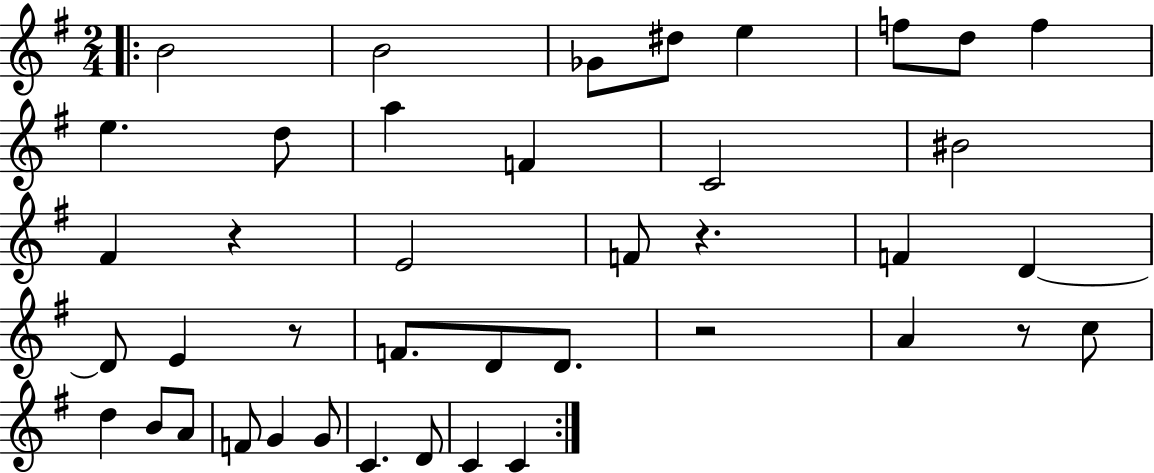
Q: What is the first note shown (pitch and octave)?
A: B4